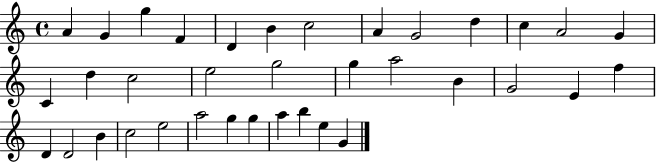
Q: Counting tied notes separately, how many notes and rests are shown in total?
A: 36